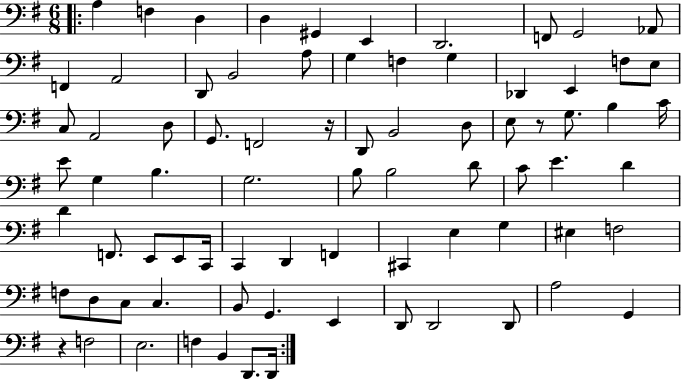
{
  \clef bass
  \numericTimeSignature
  \time 6/8
  \key g \major
  \repeat volta 2 { \bar ".|:" a4 f4 d4 | d4 gis,4 e,4 | d,2. | f,8 g,2 aes,8 | \break f,4 a,2 | d,8 b,2 a8 | g4 f4 g4 | des,4 e,4 f8 e8 | \break c8 a,2 d8 | g,8. f,2 r16 | d,8 b,2 d8 | e8 r8 g8. b4 c'16 | \break e'8 g4 b4. | g2. | b8 b2 d'8 | c'8 e'4. d'4 | \break d'4 f,8. e,8 e,8 c,16 | c,4 d,4 f,4 | cis,4 e4 g4 | eis4 f2 | \break f8 d8 c8 c4. | b,8 g,4. e,4 | d,8 d,2 d,8 | a2 g,4 | \break r4 f2 | e2. | f4 b,4 d,8. d,16 | }
}